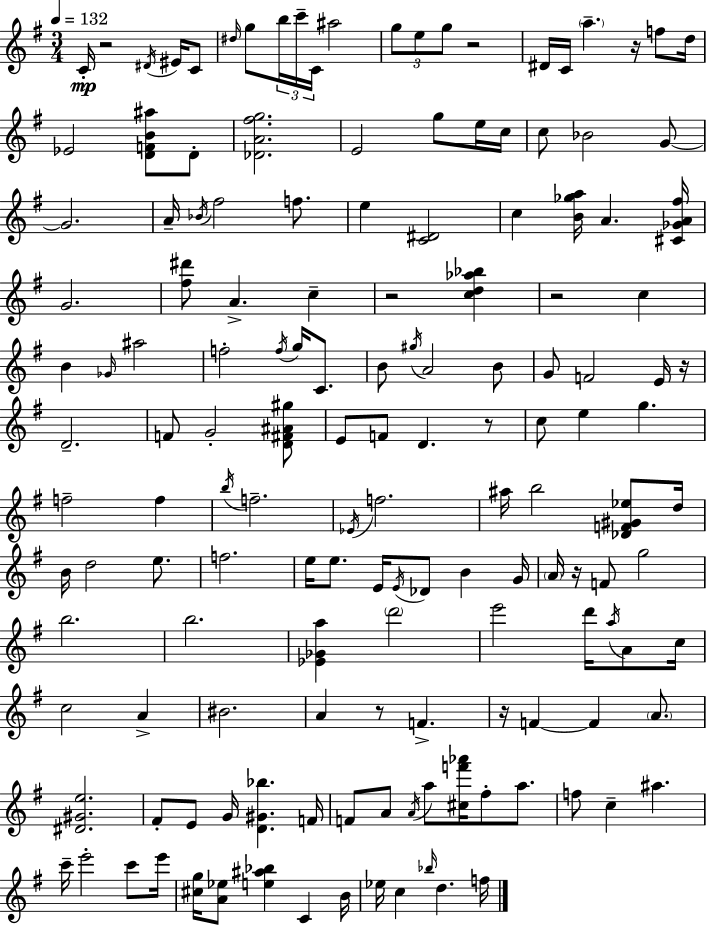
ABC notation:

X:1
T:
M:3/4
L:1/8
Q:1/4=132
K:G
!mp!.C/2 z4 {/^D/2} ^E/2 C | {^d/2} g (3b/2 !tenuto!c'/2 C/2 ^a4 | (3g e g z4 | ^D/2 C/2 !tenuto!a3 z/2 =f =d/2 |
_E4 [D=FB^a] .D | [_DAfg]6 | E4 g e/2 c/2 | c _B4 G- |
G6 | !tenuto!A/2 {/_B/2} f4 =f3/2 | e2 [C^D]4 | c2 [B_ga]/2 A3 [^C_GAf]/2 |
G6 | [f^d'] !accent!A3 !tenuto!c2 | z4 [cd_a_b]2 | z4 c2 |
B2 {_G/2} ^a4 | .=f4 {/=f/2} g/2 C3/2 | B {/^g/2} A4 B | G =F4 E/2 z/2 |
!tenuto!D6 | =F .G4 [D^F^A^g] | E =F D3 z | c e2 g3 |
!tenuto!=f4 =f2 | {/b/2} !tenuto!=f6 | {/_E/2} =f6 | ^a/2 b4 [_D=F^G_e] =d/2 |
B/2 d4 e3/2 | =f6 | e/2 e3/2 E/2 {/E/2} _D B2 G/2 | A/2 z/2 =F g4 |
b6 | b6 | [_E_Ga]2 d'4 | e'4 d'/2 {/a/2} A c/2 |
c4 !accent!A2 | ^B6 | A2 z !accent!=F3 | z/2 =F2- =F2 A3/2 |
[^D^Ge]6 | .F E G/2 [D^G_b]3 =F/2 | =F A {/A/2} a [^c=f'_a']/2 .^f =a3/2 | =f !tenuto!c2 ^a3 |
!tenuto!c'/2 .e'4 c' e'/2 | [^cg]/2 [A_e] [=e^a_b]2 =C2 =B/2 | _e/2 c2 {_b/2} d3 =f/2 |]